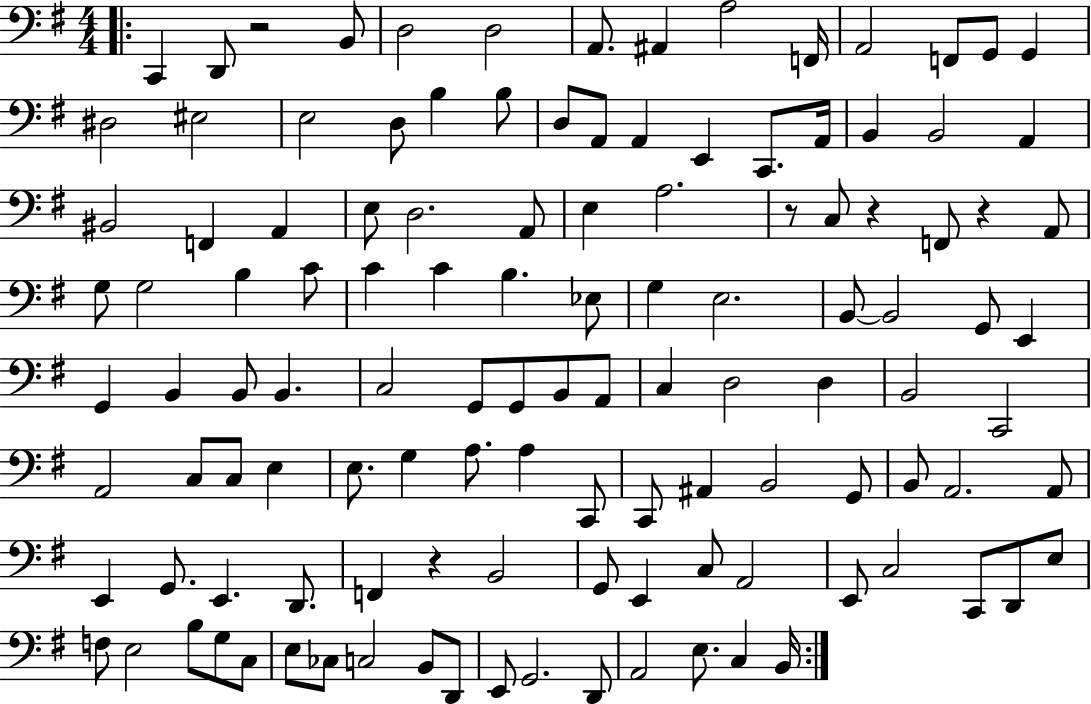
C2/q D2/e R/h B2/e D3/h D3/h A2/e. A#2/q A3/h F2/s A2/h F2/e G2/e G2/q D#3/h E#3/h E3/h D3/e B3/q B3/e D3/e A2/e A2/q E2/q C2/e. A2/s B2/q B2/h A2/q B#2/h F2/q A2/q E3/e D3/h. A2/e E3/q A3/h. R/e C3/e R/q F2/e R/q A2/e G3/e G3/h B3/q C4/e C4/q C4/q B3/q. Eb3/e G3/q E3/h. B2/e B2/h G2/e E2/q G2/q B2/q B2/e B2/q. C3/h G2/e G2/e B2/e A2/e C3/q D3/h D3/q B2/h C2/h A2/h C3/e C3/e E3/q E3/e. G3/q A3/e. A3/q C2/e C2/e A#2/q B2/h G2/e B2/e A2/h. A2/e E2/q G2/e. E2/q. D2/e. F2/q R/q B2/h G2/e E2/q C3/e A2/h E2/e C3/h C2/e D2/e E3/e F3/e E3/h B3/e G3/e C3/e E3/e Cb3/e C3/h B2/e D2/e E2/e G2/h. D2/e A2/h E3/e. C3/q B2/s